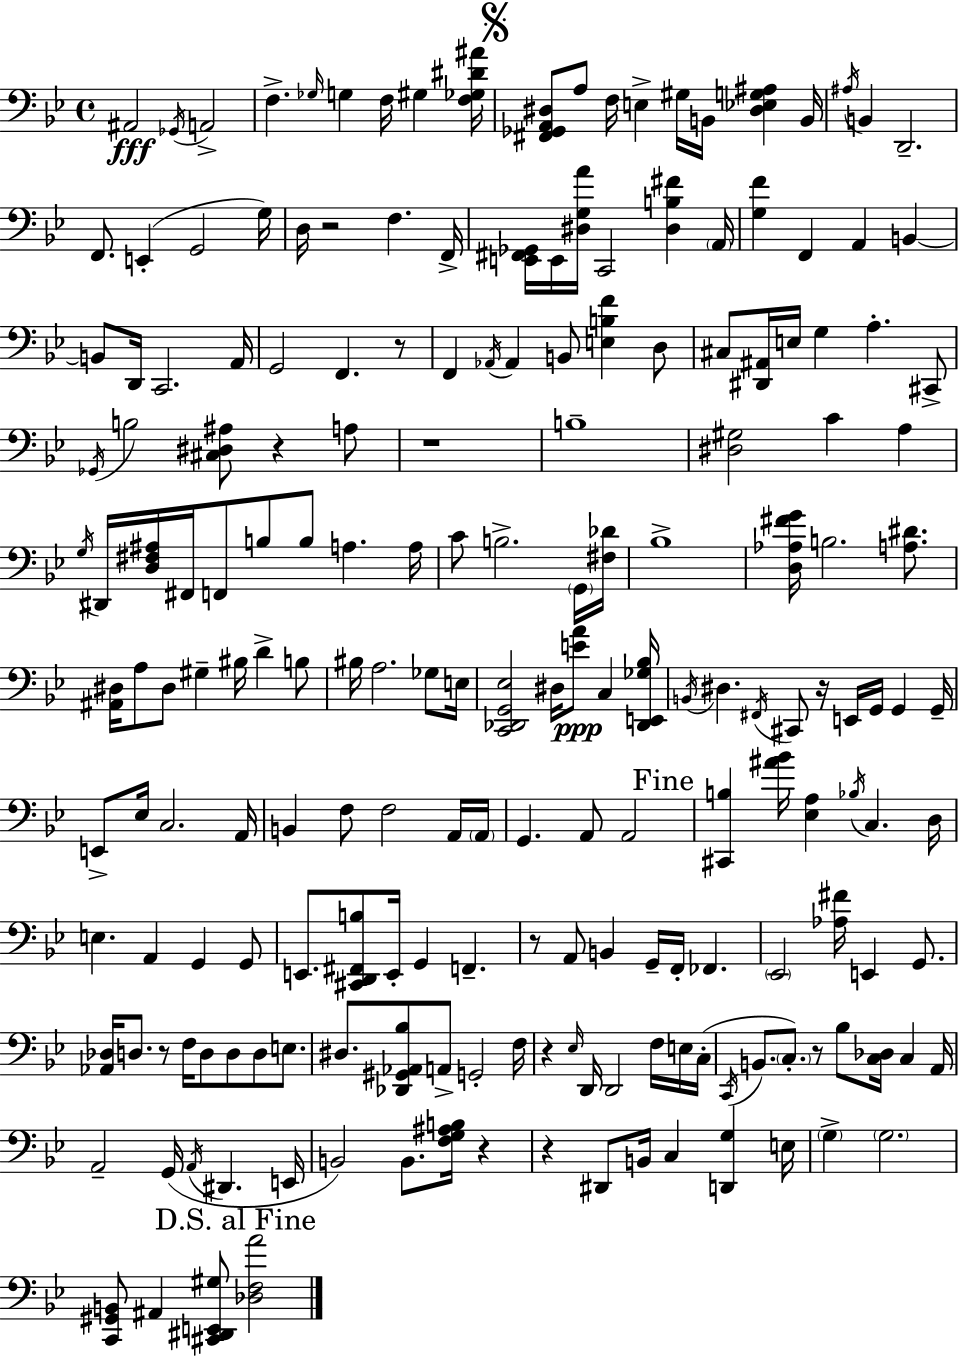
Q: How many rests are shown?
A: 11